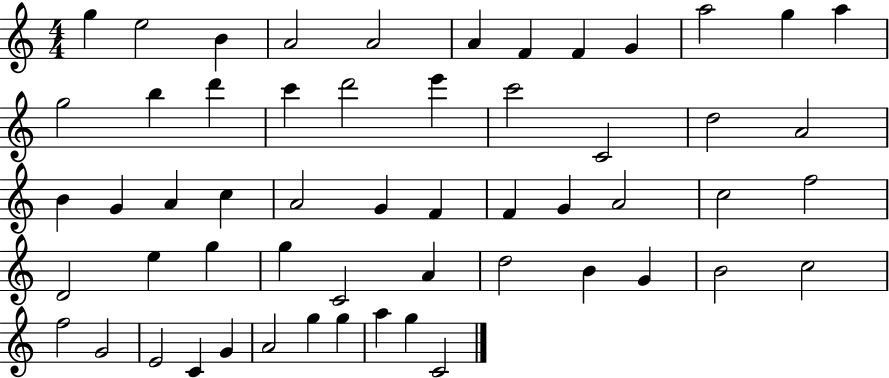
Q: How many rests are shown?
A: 0